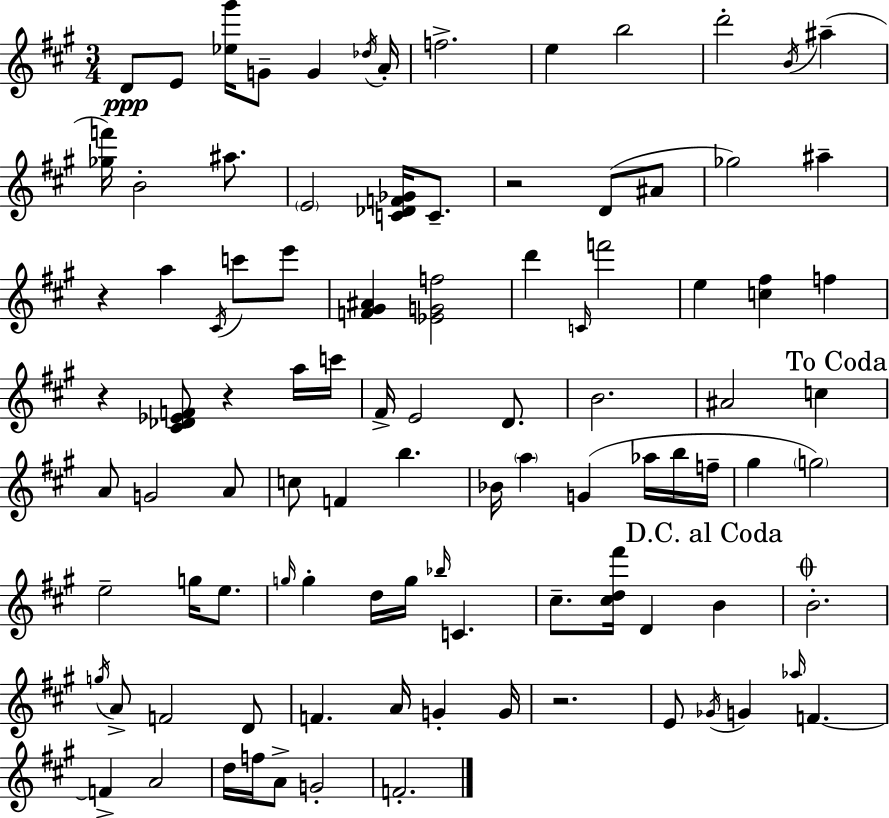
D4/e E4/e [Eb5,G#6]/s G4/e G4/q {Db5/s} A4/s F5/h. E5/q B5/h D6/h {B4/s} A#5/q [Gb5,F6]/s B4/h A#5/e. E4/h [C4,Db4,F4,Gb4]/s C4/e. R/h D4/e A#4/e Gb5/h A#5/q R/q A5/q {C#4/s} C6/e E6/e [F4,G#4,A#4]/q [Eb4,G4,F5]/h D6/q {C4/s} F6/h E5/q [C5,F#5]/q F5/q R/q [C#4,Db4,Eb4,F4]/e R/q A5/s C6/s F#4/s E4/h D4/e. B4/h. A#4/h C5/q A4/e G4/h A4/e C5/e F4/q B5/q. Bb4/s A5/q G4/q Ab5/s B5/s F5/s G#5/q G5/h E5/h G5/s E5/e. {G5/s} G5/q D5/s G5/s {Bb5/s} C4/q. C#5/e. [C#5,D5,F#6]/s D4/q B4/q B4/h. {G5/s} A4/e F4/h D4/e F4/q. A4/s G4/q G4/s R/h. E4/e {Gb4/s} G4/q {Ab5/s} F4/q. F4/q A4/h D5/s F5/s A4/e G4/h F4/h.